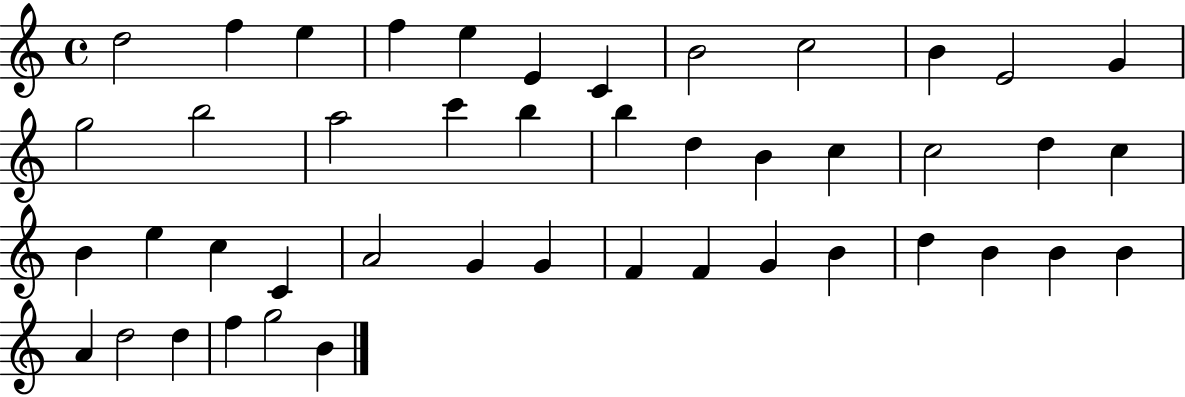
{
  \clef treble
  \time 4/4
  \defaultTimeSignature
  \key c \major
  d''2 f''4 e''4 | f''4 e''4 e'4 c'4 | b'2 c''2 | b'4 e'2 g'4 | \break g''2 b''2 | a''2 c'''4 b''4 | b''4 d''4 b'4 c''4 | c''2 d''4 c''4 | \break b'4 e''4 c''4 c'4 | a'2 g'4 g'4 | f'4 f'4 g'4 b'4 | d''4 b'4 b'4 b'4 | \break a'4 d''2 d''4 | f''4 g''2 b'4 | \bar "|."
}